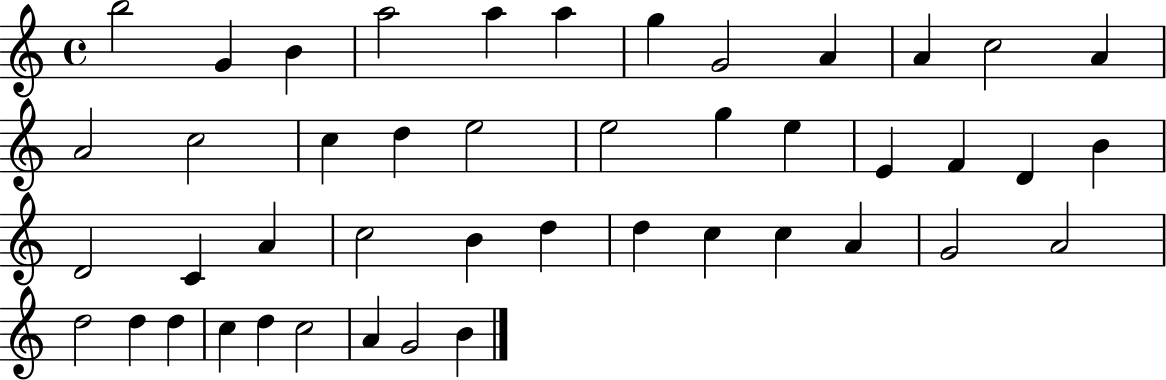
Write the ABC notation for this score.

X:1
T:
M:C
L:1/8
K:C
b4 G2 B2 | a4 a2 a2 | g2 G4 A2 | A2 c4 A2 |
A4 c4 | c2 d2 e4 | e4 g2 e2 | E2 F2 D2 B2 |
D4 C2 A2 | c4 B2 d2 | d2 c2 c2 A2 | G4 A4 |
d4 d2 d2 | c2 d2 c4 | A2 G4 B2 |]